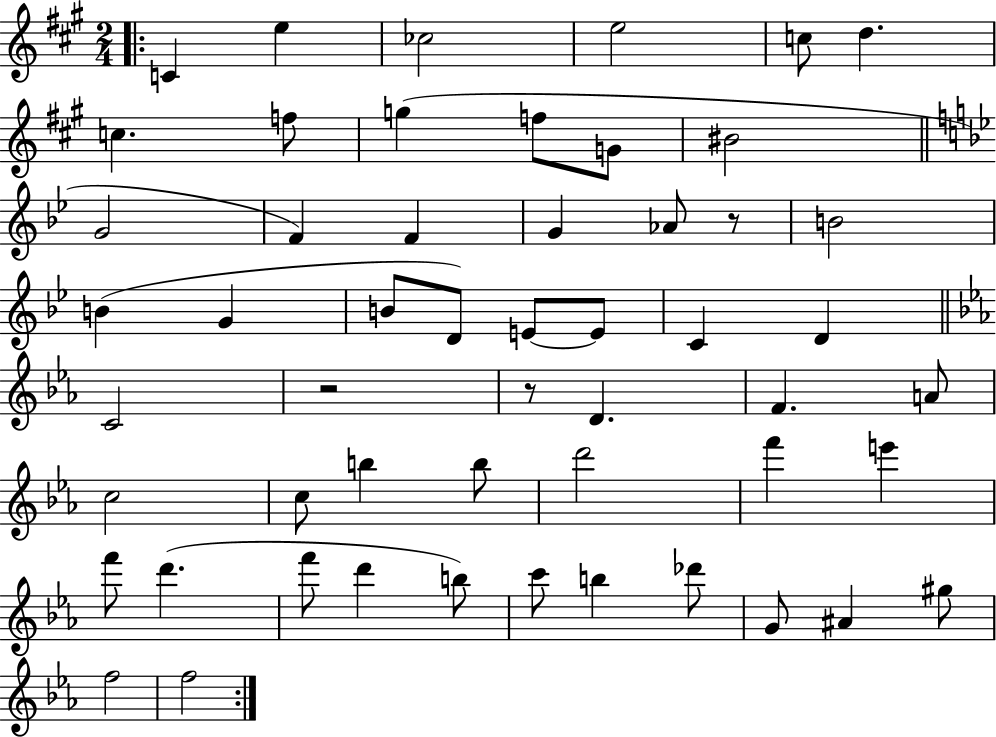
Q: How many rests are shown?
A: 3